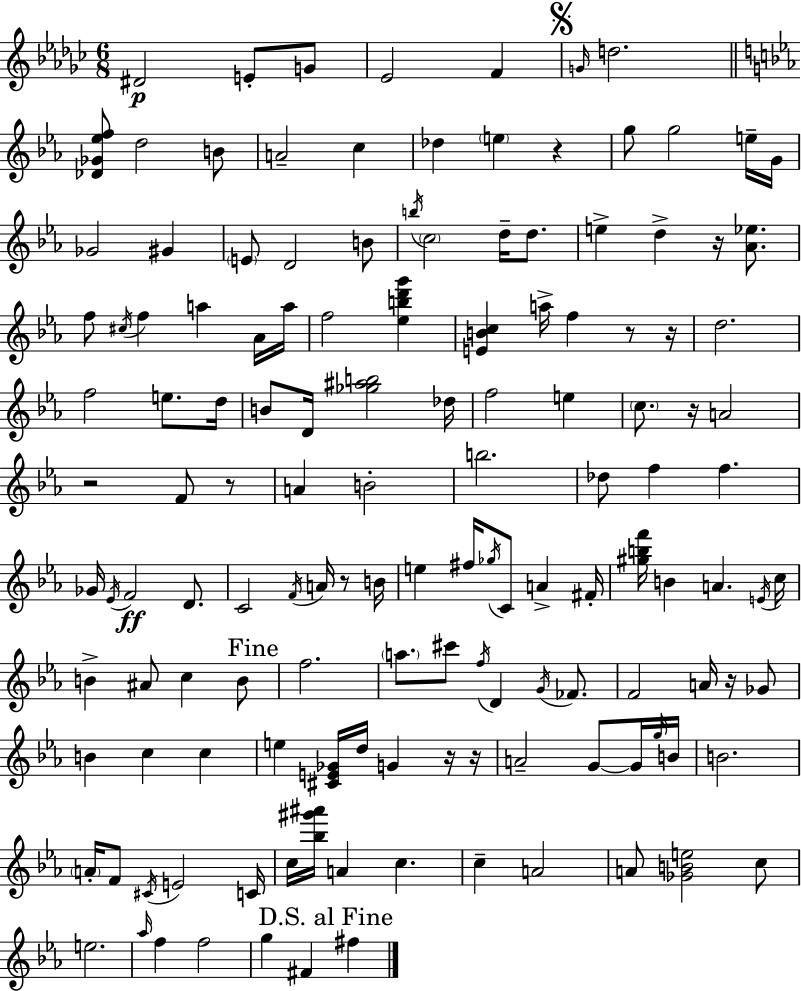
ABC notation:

X:1
T:
M:6/8
L:1/8
K:Ebm
!p!^D4 .=E =G | E4 F2 !segno!| {=G/2} =d6 ||
K:Cm
[_D_Gef] =d4 =B | !tenuto!=A4 c2 | _d2 =e2 z2 | g g4 !tenuto!=e/2 G/2 |
_G4 ^G2 | =E D4 =B | {/=b/2} c4 !tenuto!d/2 d3/2 | !accent!=e2 !accent!d2 z/2 [A_e]3/2 |
f {/^c/2} f2 =a2 _A/2 =a/2 | f4 [e=bd'g']2 | [=E=Bc]2 !accent!=a/2 f2 z z/2 | d6 |
f4 =e3/2 d/2 | =B D/2 [_g^a=b]4 _d/2 | f4 =e2 | c3/2 z/2 =A4 |
z4 F z | =A2 .=B4 | =b6 | _d f2 f3 |
_G/2 {/E/2} !ff!F4 D3/2 | C4 {/F/2} =A/2 z =B/2 | =e2 ^f/2 {/_g/2} C !accent!=A2 .^F/2 | [^g=bf']/2 =B2 =A3 {/=E/2} c/2 |
!accent!=B2 ^A c2 =B "^Fine"| f6 | =a3/2 ^c' {/f/2} D2 {/G/2} _F3/2 | F4 =A/2 z/2 _G |
=B2 c2 c2 | =e2 [^C=E_G]/2 d/2 =G2 z/2 z/2 | !tenuto!=A4 G- G/2 {g/2} =B/2 | =B6 |
.=A/2 F {/^C/2} =E4 =C/2 | c/2 [b^g'^a']/2 =A2 c3 | !tenuto!c2 =A4 | =A [_G=B=e]4 c |
=e6 | {a/2} f2 f4 | g2 ^F2 ^f2 "^D.S. al Fine"|]